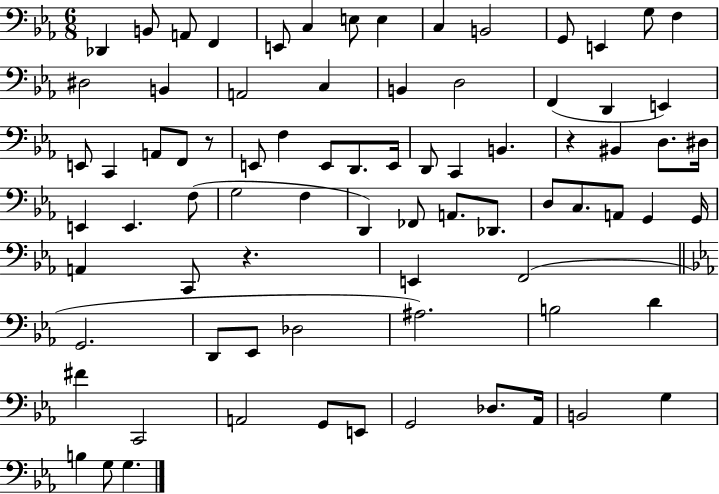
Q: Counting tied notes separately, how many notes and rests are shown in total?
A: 79